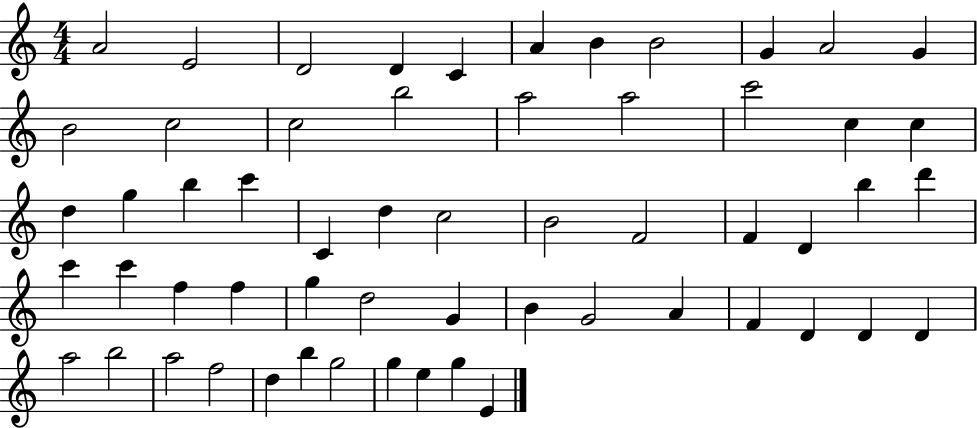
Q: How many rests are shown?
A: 0